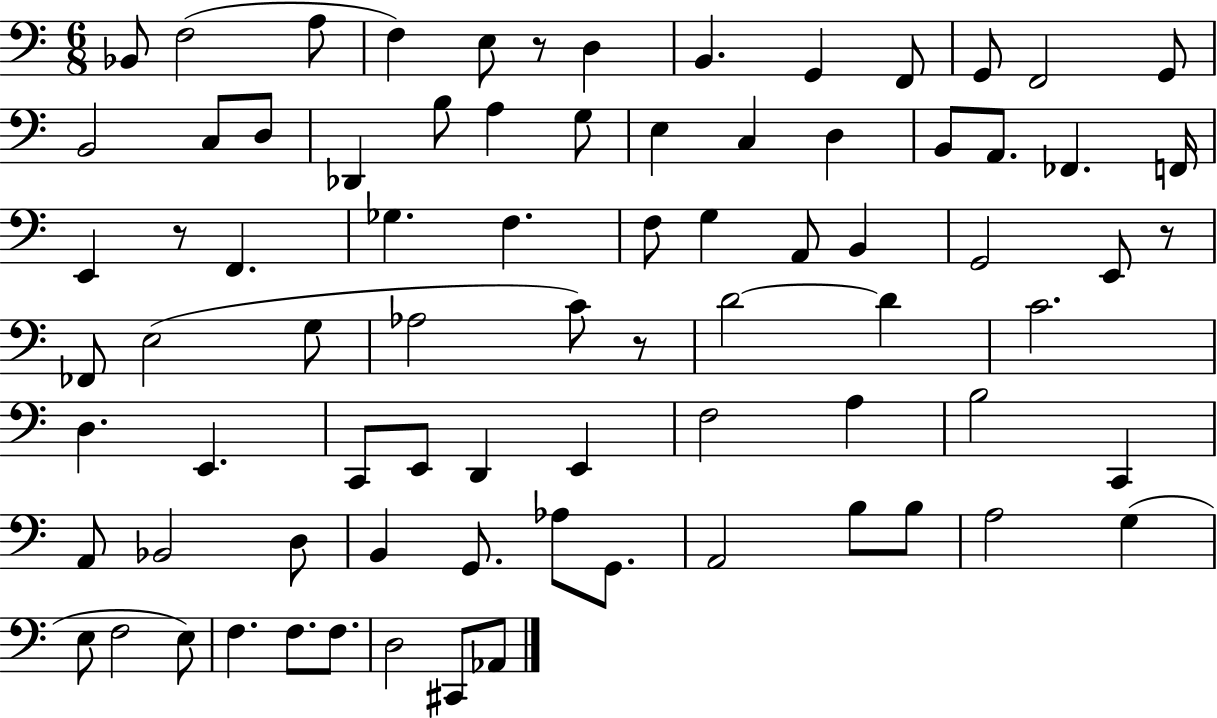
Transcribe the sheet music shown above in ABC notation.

X:1
T:
M:6/8
L:1/8
K:C clef=bass
_B,, (F,4 A, | F,2) E, z D,2 | B,,3 G,,2 F,, | G,, F,,4 G,, |
B,,4 C, D, | _D,,2 B, A,2 G, | E,2 C,2 D,2 | B,, A,,3/2 _F,,3 =F,,/2 |
E,,2 z F,,3 | _G,3 F,3 | F, G,2 A,, B,,2 | G,,4 E,, z |
_F,, (E,4 G, | _A,4 C) z | D4- D2 | C6 |
D,3 E,,3 | C,, E,, D,,2 E,,2 | F,4 A,2 | B,4 C,,2 |
A,, _B,,4 D, | B,,2 G,,3/2 _A, G,,3/2 | A,,4 B, B, | A,4 (G,2 |
E, F,4 E,) | F,3 F,3/2 F,3/2 | D,4 ^C,, _A,, |]